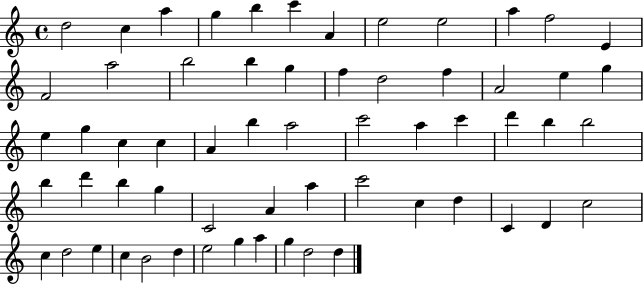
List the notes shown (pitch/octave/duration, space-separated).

D5/h C5/q A5/q G5/q B5/q C6/q A4/q E5/h E5/h A5/q F5/h E4/q F4/h A5/h B5/h B5/q G5/q F5/q D5/h F5/q A4/h E5/q G5/q E5/q G5/q C5/q C5/q A4/q B5/q A5/h C6/h A5/q C6/q D6/q B5/q B5/h B5/q D6/q B5/q G5/q C4/h A4/q A5/q C6/h C5/q D5/q C4/q D4/q C5/h C5/q D5/h E5/q C5/q B4/h D5/q E5/h G5/q A5/q G5/q D5/h D5/q